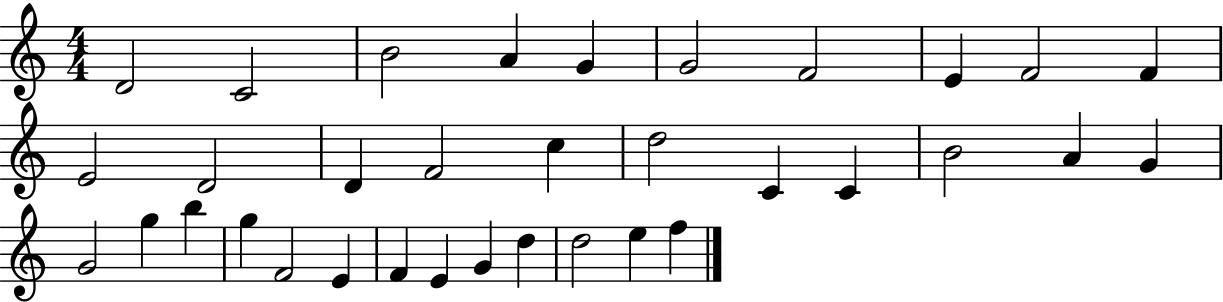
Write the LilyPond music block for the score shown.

{
  \clef treble
  \numericTimeSignature
  \time 4/4
  \key c \major
  d'2 c'2 | b'2 a'4 g'4 | g'2 f'2 | e'4 f'2 f'4 | \break e'2 d'2 | d'4 f'2 c''4 | d''2 c'4 c'4 | b'2 a'4 g'4 | \break g'2 g''4 b''4 | g''4 f'2 e'4 | f'4 e'4 g'4 d''4 | d''2 e''4 f''4 | \break \bar "|."
}